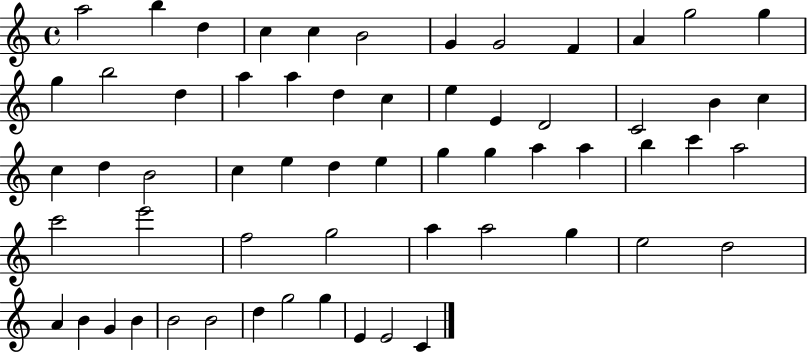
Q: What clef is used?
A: treble